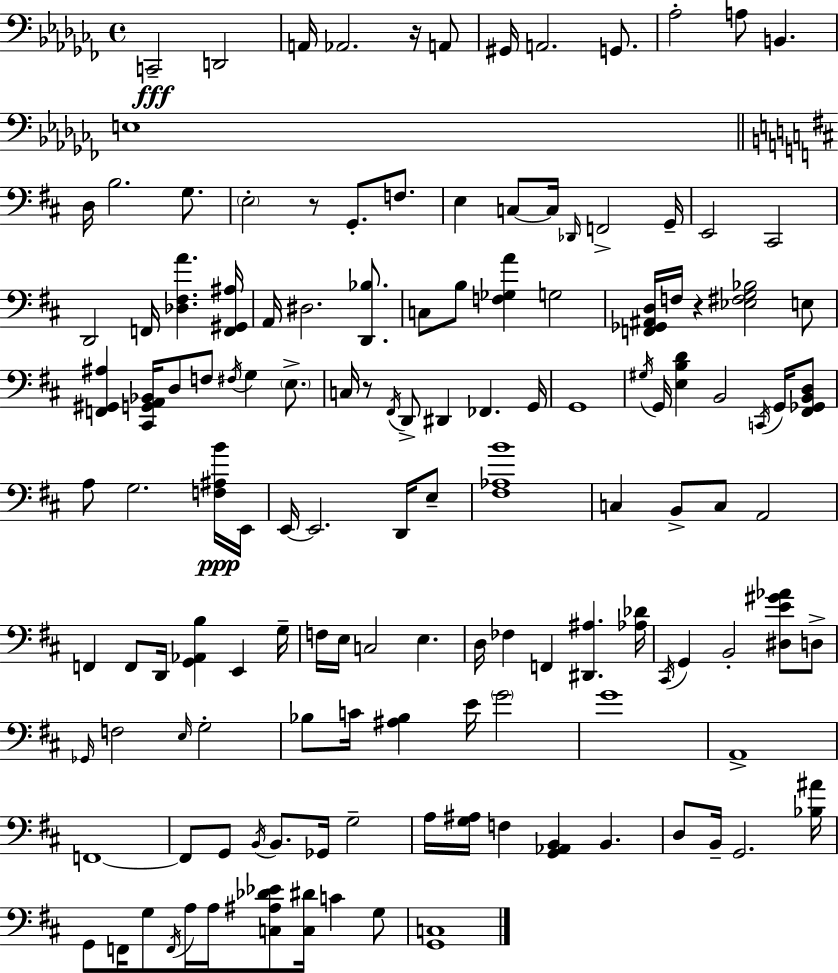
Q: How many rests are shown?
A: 4